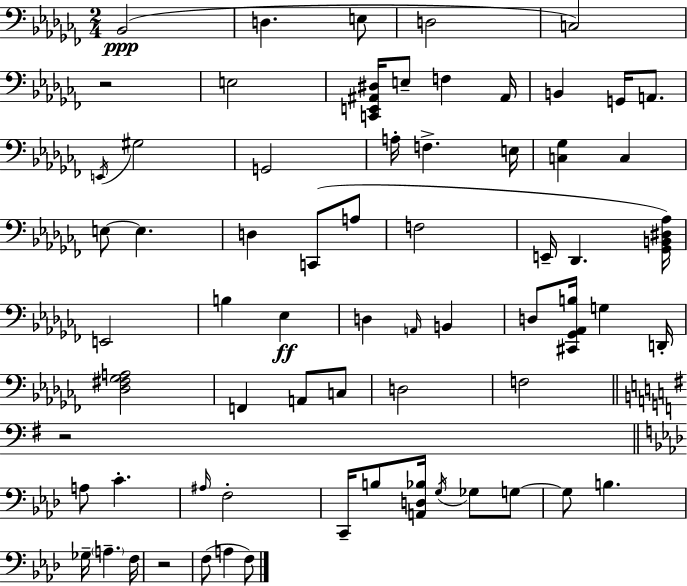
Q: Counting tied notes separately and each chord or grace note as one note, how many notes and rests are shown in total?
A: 67